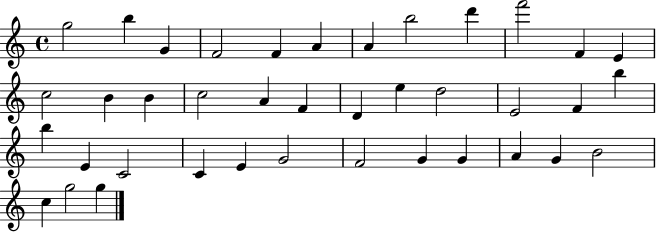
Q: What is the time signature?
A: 4/4